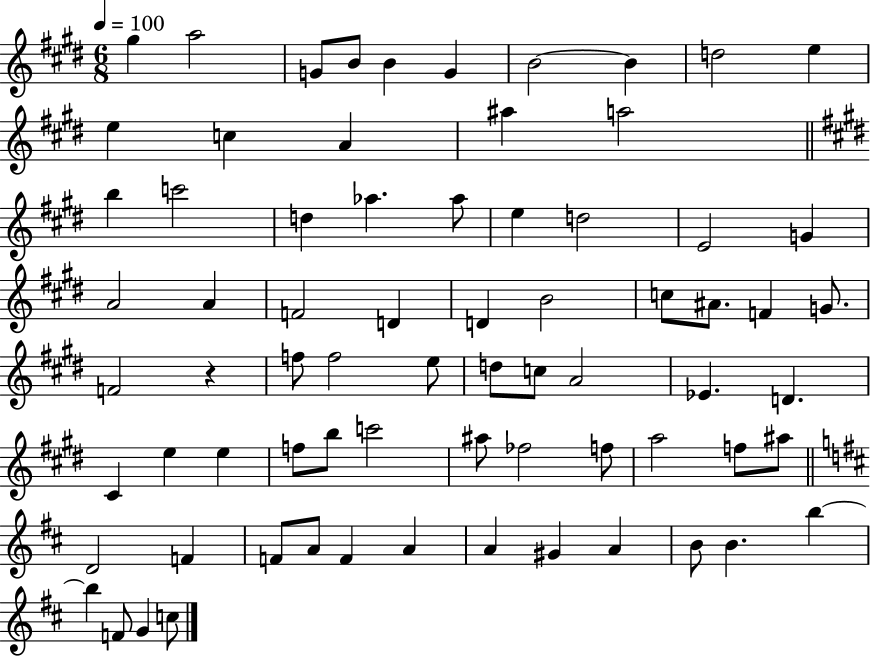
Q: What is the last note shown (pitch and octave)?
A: C5